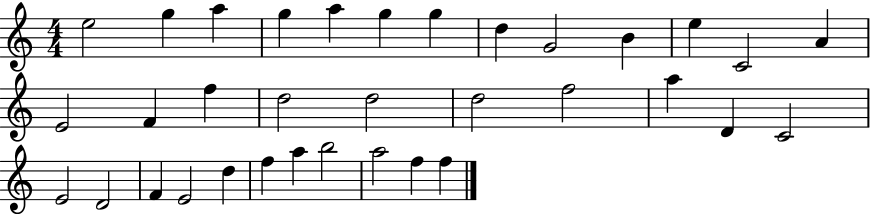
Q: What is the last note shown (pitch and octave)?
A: F5